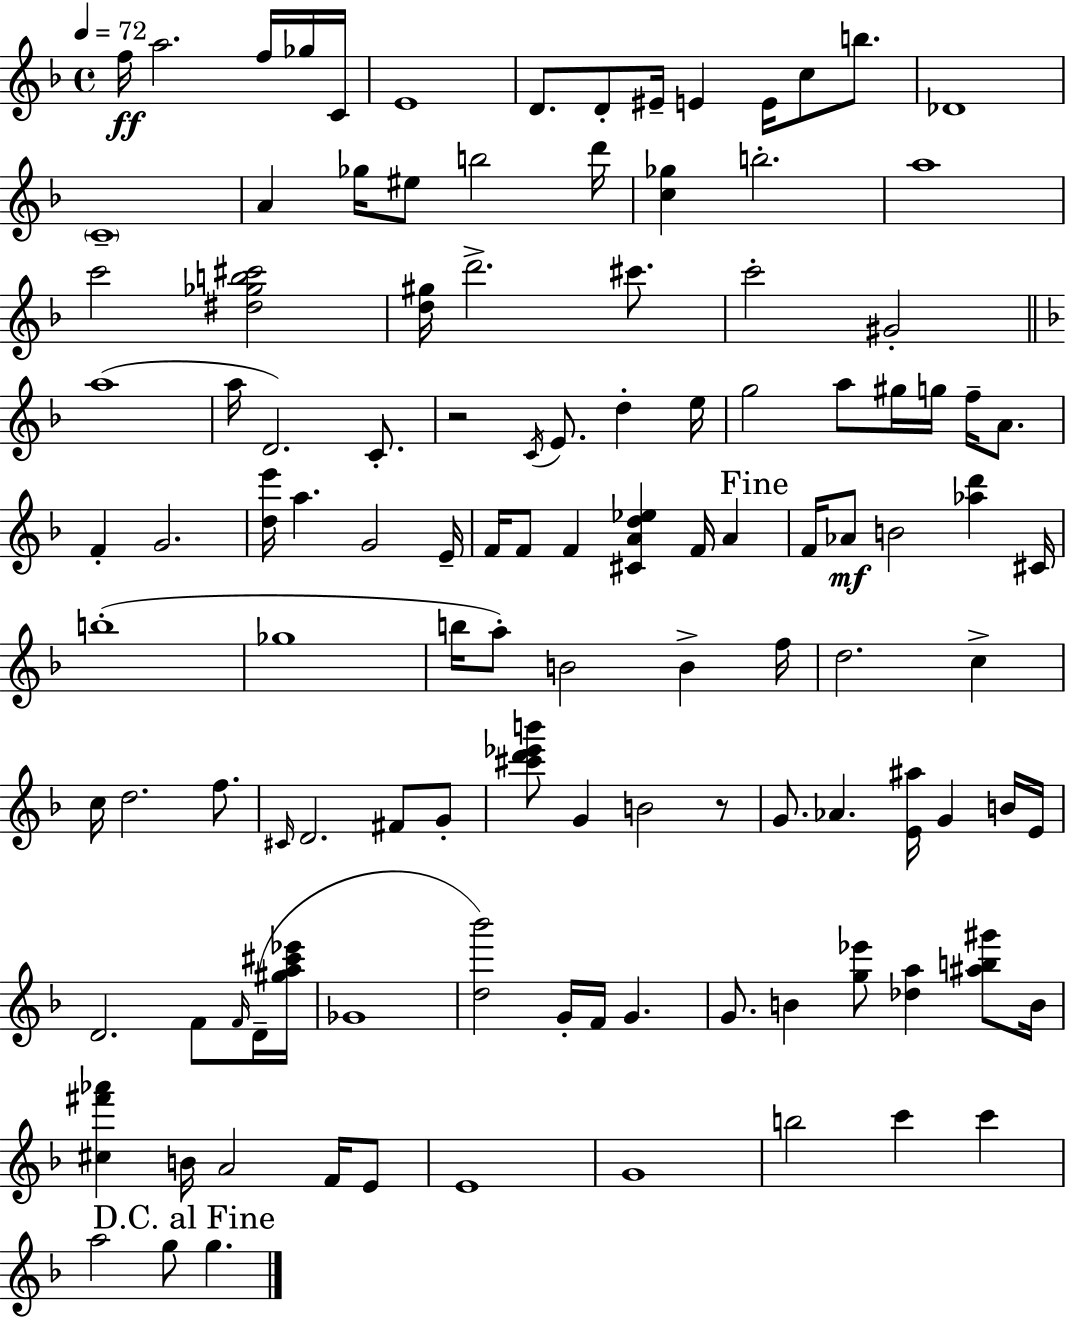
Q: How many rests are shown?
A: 2